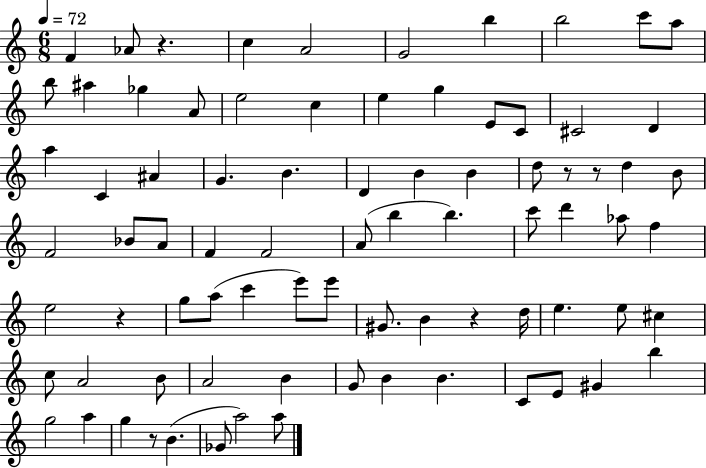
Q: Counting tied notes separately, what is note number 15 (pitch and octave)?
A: C5